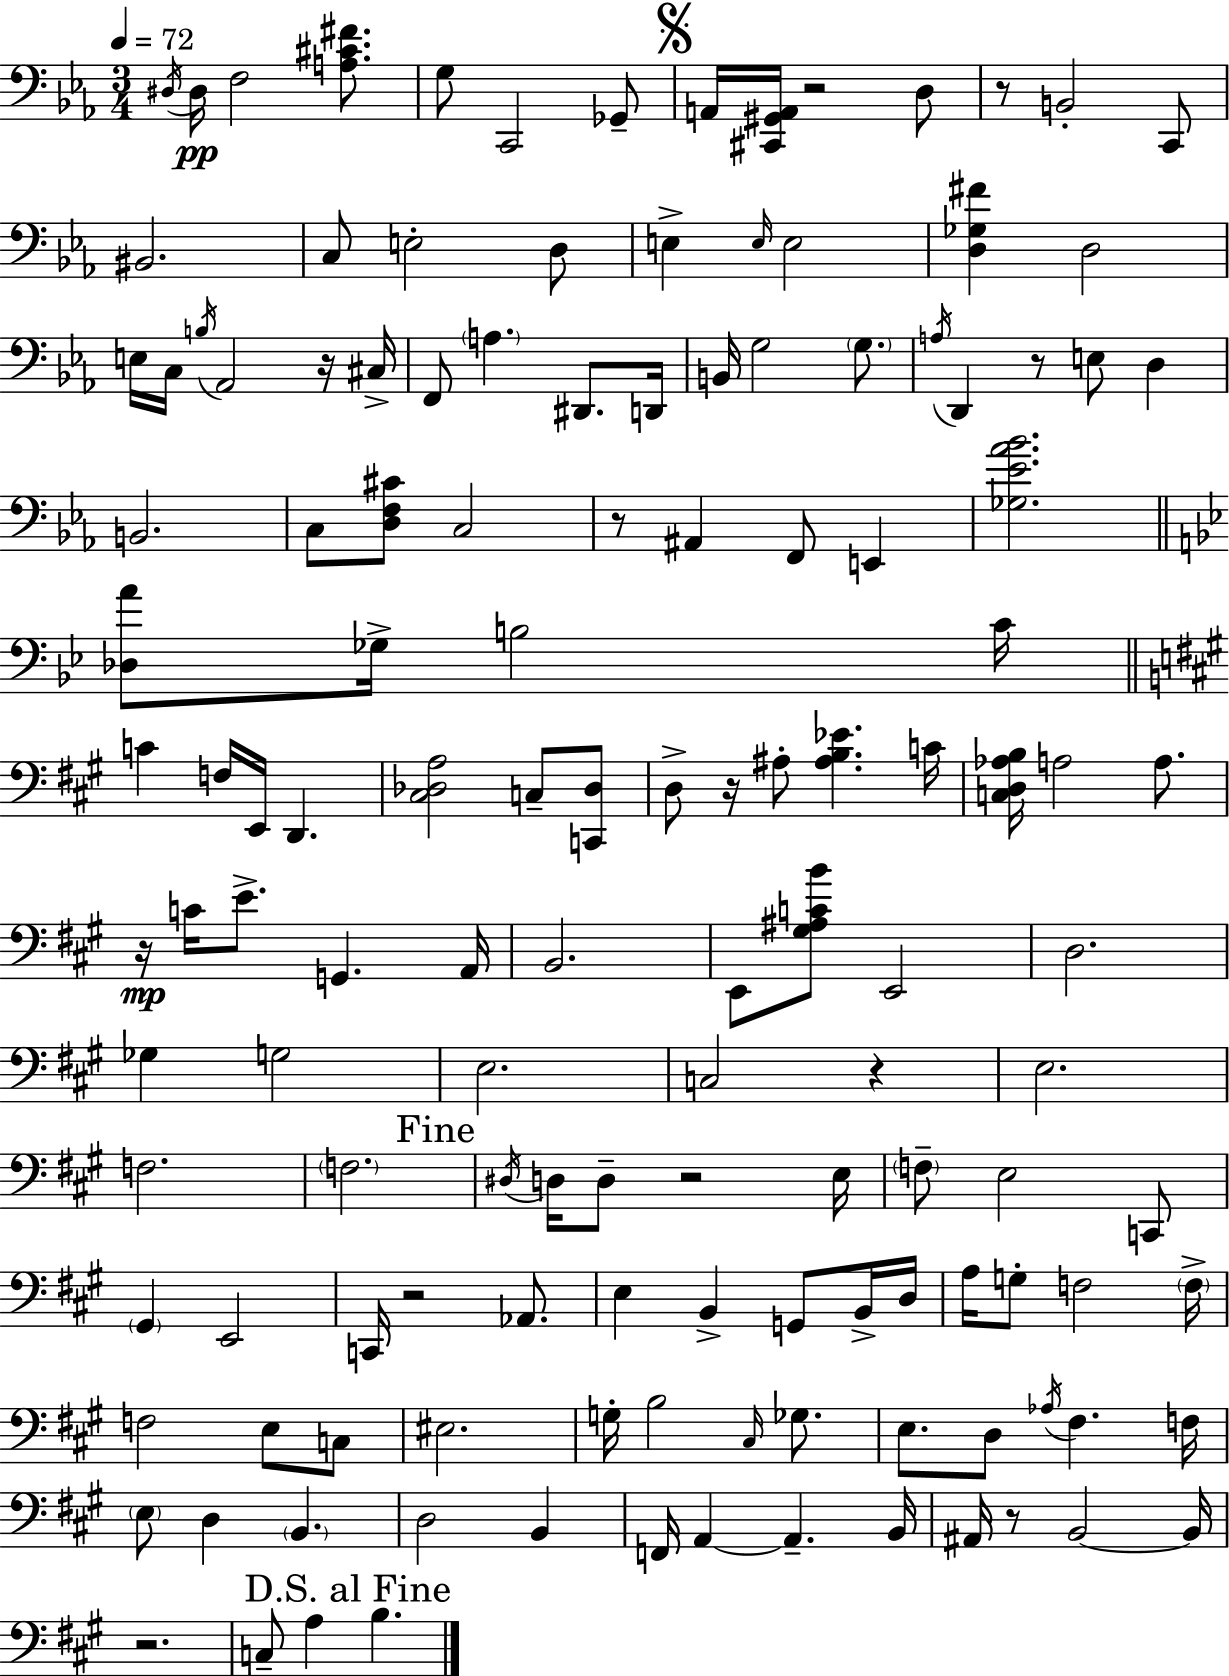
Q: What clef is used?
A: bass